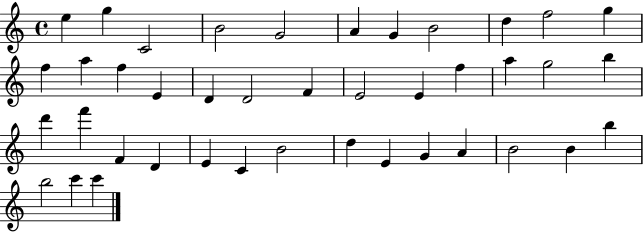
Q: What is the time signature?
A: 4/4